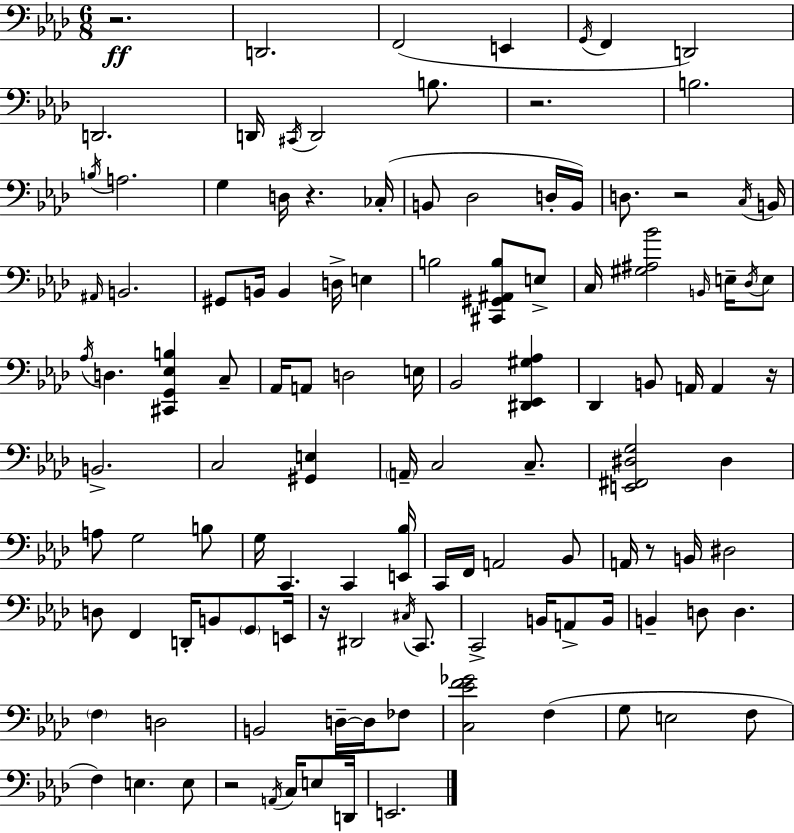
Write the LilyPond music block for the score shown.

{
  \clef bass
  \numericTimeSignature
  \time 6/8
  \key aes \major
  r2.\ff | d,2. | f,2( e,4 | \acciaccatura { g,16 } f,4 d,2) | \break d,2. | d,16 \acciaccatura { cis,16 } d,2 b8. | r2. | b2. | \break \acciaccatura { b16 } a2. | g4 d16 r4. ces16-.( | b,8 des2 d16-. b,16) | d8. r2 \acciaccatura { c16 } b,16 | \break \grace { ais,16 } b,2. | gis,8 b,16 b,4 d16-> e4 | b2 <cis, gis, ais, b>8 e8-> | c16 <gis ais bes'>2 \grace { b,16 } e16-- \acciaccatura { des16 } e8 | \break \acciaccatura { aes16 } d4. <cis, g, ees b>4 c8-- | aes,16 a,8 d2 e16 | bes,2 <dis, ees, gis aes>4 | des,4 b,8 a,16 a,4 r16 | \break b,2.-> | c2 <gis, e>4 | \parenthesize a,16-- c2 c8.-- | <e, fis, dis g>2 dis4 | \break a8 g2 b8 | g16 c,4. c,4 <e, bes>16 | c,16 f,16 a,2 bes,8 | a,16 r8 b,16 dis2 | \break d8 f,4 d,16-. b,8 \parenthesize g,8 e,16 | r16 dis,2 \acciaccatura { cis16 } c,8. | c,2-> b,16 a,8-> b,16 | b,4-- d8 d4. | \break \parenthesize f4 d2 | b,2 d16--~ d16 fes8 | <c ees' f' ges'>2 f4( | g8 e2 f8 | \break f4) e4. e8 | r2 \acciaccatura { a,16 } c16 e8 d,16 | e,2. | \bar "|."
}